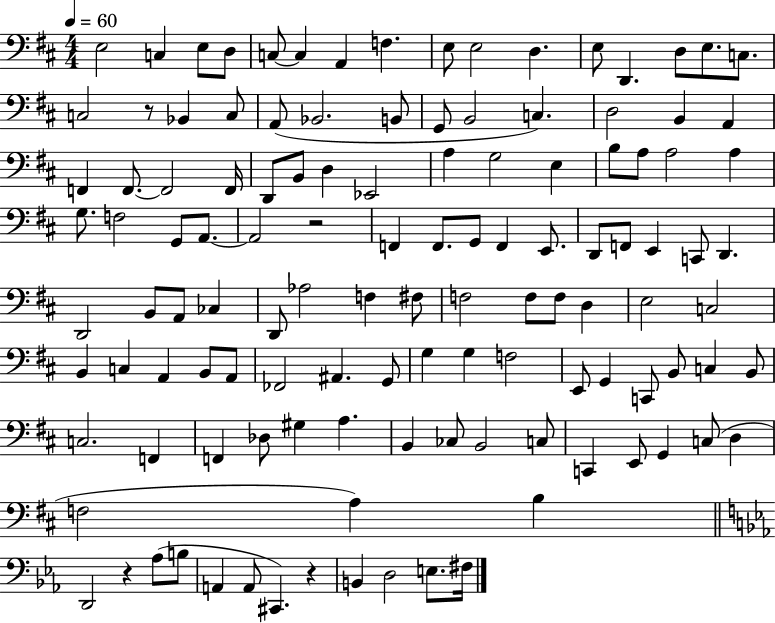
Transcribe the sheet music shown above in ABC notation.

X:1
T:
M:4/4
L:1/8
Q:1/4=60
K:D clef=bass
E,4 =C,2 E, D, | =C,- =C,2 A,,2 =F,3 | E, E,4 D,3 | E, D,,3 D, E,3/2 =C,3/2 |
=C,4 z _B,,2 =C, | (A,, _B,,6 =B,, | G,, B,,4 =C,3) | D,4 B,,2 A,,2 |
=F,,2 =F,,3/2- =F,,4 =F,,/2 | D,, B,, D,2 _E,,4 | A,2 G,4 E,2 | B, A, A,4 A,2 |
G,3/2 =F,4 G,, A,,3/2- | A,,4 z4 | =F,,2 =F,,3/2 G,, =F,,2 E,,3/2 | D,, =F,, E,,2 =C,, D,,3 |
D,,4 B,, A,, _C,2 | D,, _A,4 =F,2 ^F, | =F,4 =F, =F, D,2 | E,4 =C,4 |
B,,2 =C,2 A,,2 B,, A,, | _F,,4 ^A,,3 G,, | G,2 G,2 =F,4 | E,, G,,2 =C,, B,, =C,2 B,, |
=C,6 =F,,2 | =F,,2 _D, ^G,2 A,3 | B,,2 _C, B,,4 =C, | =C,,2 E,, G,,2 (=C, D,2 |
=F,4 A,2) B,2 ||
K:Eb clef=bass
D,,4 z2 (A, =B, | =A,,2 =A,, ^C,,3) z2 | =B,,2 D,4 =E,3/2 ^F,/2 |]